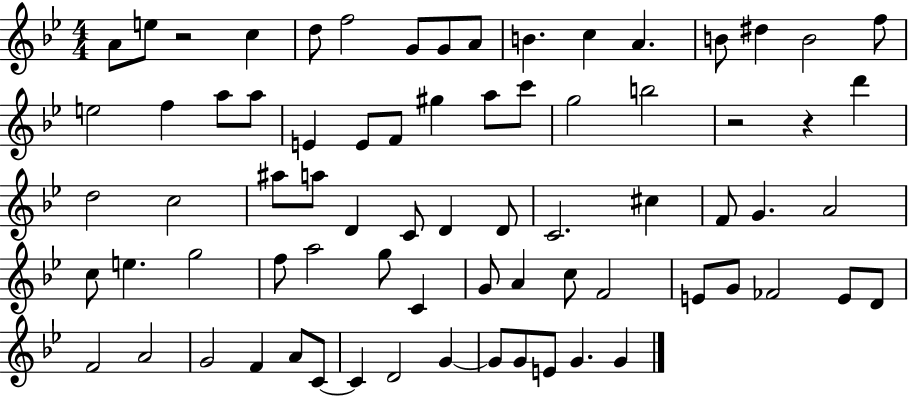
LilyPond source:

{
  \clef treble
  \numericTimeSignature
  \time 4/4
  \key bes \major
  a'8 e''8 r2 c''4 | d''8 f''2 g'8 g'8 a'8 | b'4. c''4 a'4. | b'8 dis''4 b'2 f''8 | \break e''2 f''4 a''8 a''8 | e'4 e'8 f'8 gis''4 a''8 c'''8 | g''2 b''2 | r2 r4 d'''4 | \break d''2 c''2 | ais''8 a''8 d'4 c'8 d'4 d'8 | c'2. cis''4 | f'8 g'4. a'2 | \break c''8 e''4. g''2 | f''8 a''2 g''8 c'4 | g'8 a'4 c''8 f'2 | e'8 g'8 fes'2 e'8 d'8 | \break f'2 a'2 | g'2 f'4 a'8 c'8~ | c'4 d'2 g'4~ | g'8 g'8 e'8 g'4. g'4 | \break \bar "|."
}